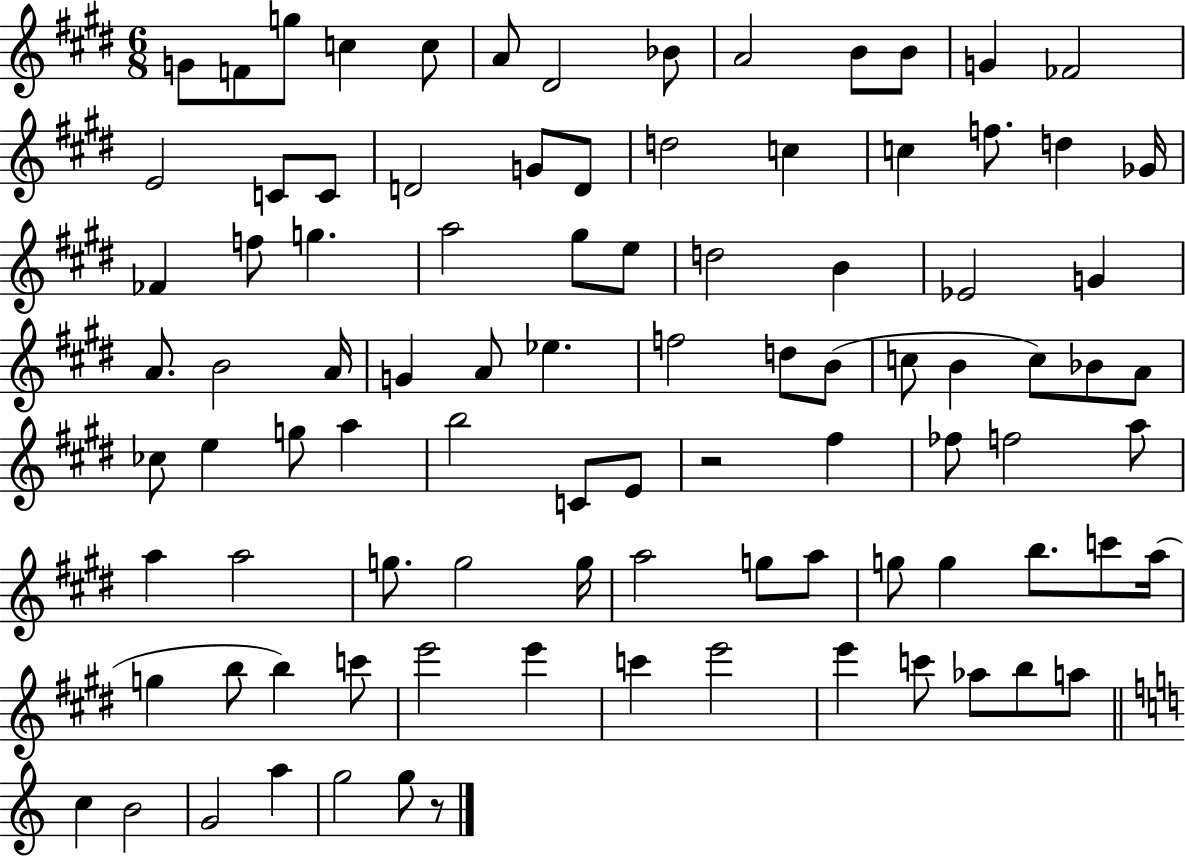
{
  \clef treble
  \numericTimeSignature
  \time 6/8
  \key e \major
  g'8 f'8 g''8 c''4 c''8 | a'8 dis'2 bes'8 | a'2 b'8 b'8 | g'4 fes'2 | \break e'2 c'8 c'8 | d'2 g'8 d'8 | d''2 c''4 | c''4 f''8. d''4 ges'16 | \break fes'4 f''8 g''4. | a''2 gis''8 e''8 | d''2 b'4 | ees'2 g'4 | \break a'8. b'2 a'16 | g'4 a'8 ees''4. | f''2 d''8 b'8( | c''8 b'4 c''8) bes'8 a'8 | \break ces''8 e''4 g''8 a''4 | b''2 c'8 e'8 | r2 fis''4 | fes''8 f''2 a''8 | \break a''4 a''2 | g''8. g''2 g''16 | a''2 g''8 a''8 | g''8 g''4 b''8. c'''8 a''16( | \break g''4 b''8 b''4) c'''8 | e'''2 e'''4 | c'''4 e'''2 | e'''4 c'''8 aes''8 b''8 a''8 | \break \bar "||" \break \key c \major c''4 b'2 | g'2 a''4 | g''2 g''8 r8 | \bar "|."
}